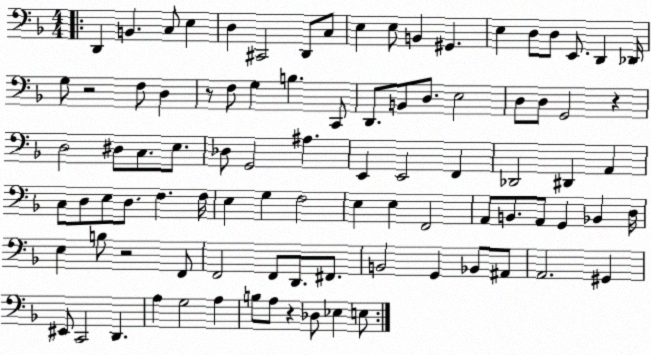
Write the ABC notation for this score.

X:1
T:
M:4/4
L:1/8
K:F clef=bass
|: D,,2 =B,,3 C, E,2 | D,2 ^C,,4 D,, =C, | E,2 E, =B,,2 ^G,,3 | E,2 D, D, E,,3/2 D,,2 _D,,/2 |
G, z4 F, D,2 | z F, G,2 =B,3 C,, | D,,3/2 =B,, D,3/2 E,4 | D, D, G,,4 z2 |
D,4 ^D, C,3/2 E,3/2 | _D, G,,4 ^A,3 | E,,2 E,,4 F,,2 | _D,,4 ^D,,2 A,,2 |
C, D, E, D,3/2 F,3 F,/2 | E,2 G,2 F,4 | E,2 E,2 F,,4 | A,, =B,,3/2 A,, G,,2 _B,,2 D,/2 |
E,2 =B, z4 F,, | F,,4 F,, D,,3/2 ^F,,3/2 | =B,,4 G,,2 _B,, ^A,, | A,,6 ^G,,2 |
^E,, C,,4 D,,3 | A,2 G,4 A,2 | =B, A, z2 _D, _E,2 =E, :|